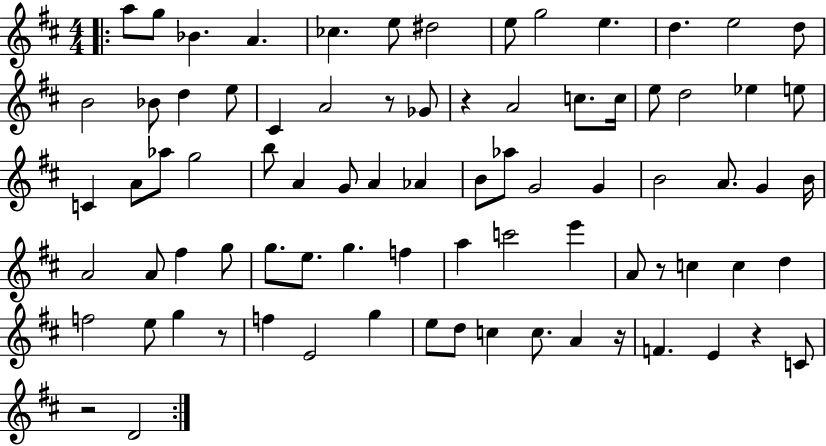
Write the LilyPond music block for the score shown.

{
  \clef treble
  \numericTimeSignature
  \time 4/4
  \key d \major
  \repeat volta 2 { \bar ".|:" a''8 g''8 bes'4. a'4. | ces''4. e''8 dis''2 | e''8 g''2 e''4. | d''4. e''2 d''8 | \break b'2 bes'8 d''4 e''8 | cis'4 a'2 r8 ges'8 | r4 a'2 c''8. c''16 | e''8 d''2 ees''4 e''8 | \break c'4 a'8 aes''8 g''2 | b''8 a'4 g'8 a'4 aes'4 | b'8 aes''8 g'2 g'4 | b'2 a'8. g'4 b'16 | \break a'2 a'8 fis''4 g''8 | g''8. e''8. g''4. f''4 | a''4 c'''2 e'''4 | a'8 r8 c''4 c''4 d''4 | \break f''2 e''8 g''4 r8 | f''4 e'2 g''4 | e''8 d''8 c''4 c''8. a'4 r16 | f'4. e'4 r4 c'8 | \break r2 d'2 | }
}